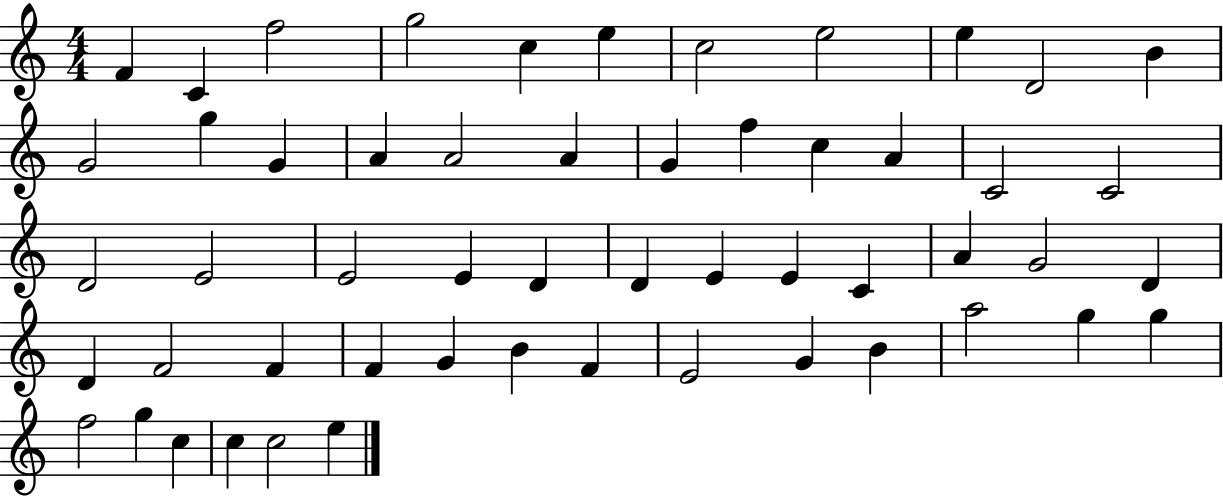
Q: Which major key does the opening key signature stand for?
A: C major